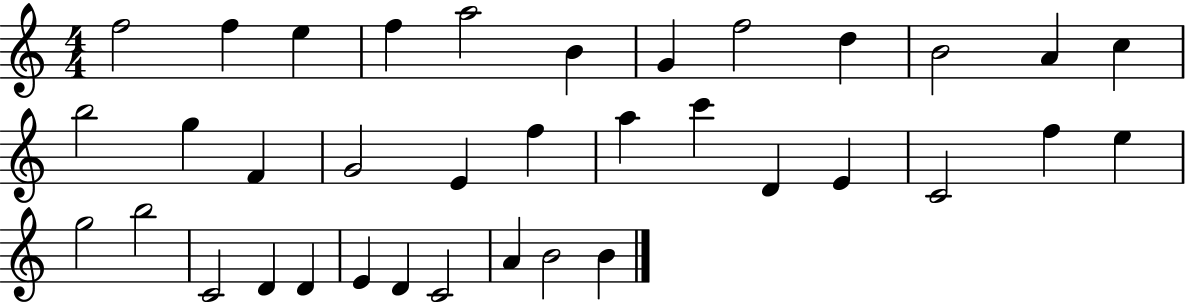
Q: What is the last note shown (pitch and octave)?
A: B4